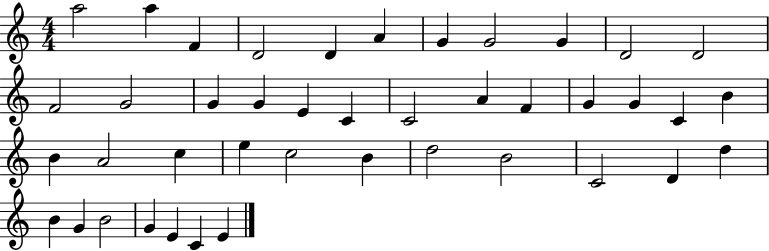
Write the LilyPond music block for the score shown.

{
  \clef treble
  \numericTimeSignature
  \time 4/4
  \key c \major
  a''2 a''4 f'4 | d'2 d'4 a'4 | g'4 g'2 g'4 | d'2 d'2 | \break f'2 g'2 | g'4 g'4 e'4 c'4 | c'2 a'4 f'4 | g'4 g'4 c'4 b'4 | \break b'4 a'2 c''4 | e''4 c''2 b'4 | d''2 b'2 | c'2 d'4 d''4 | \break b'4 g'4 b'2 | g'4 e'4 c'4 e'4 | \bar "|."
}